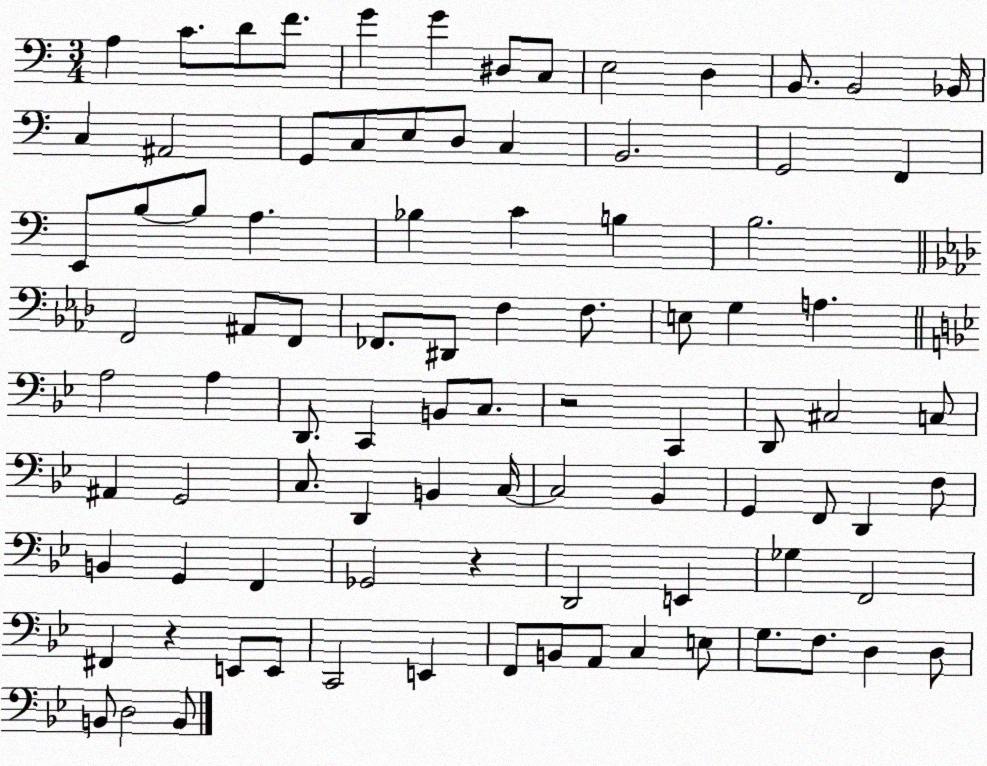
X:1
T:
M:3/4
L:1/8
K:C clef=bass
A,2 C3/2 D F3/2 | G2 G2 ^D, C, | E,4 D,2 | B,,3/2 B,,4 _B,,/2 |
C,2 ^A,,4 | G,, C, E, D, C,2 | B,,6 | G,,4 F,,2 |
E,, B,- B, A,3 | _B,2 C2 =B,2 | B,6 ||
K:Ab clef=bass
F,,4 ^A,, F,, | _F,,3/2 ^D,, =F,2 =F,3/2 | =E, G,2 =A,3 ||
K:Bb clef=bass
A,4 A,2 | D,,3/2 C,,2 =B,, C,3/2 | z4 C,,2 | D,, ^C,4 =C, |
^A,,2 G,,4 | C,3/2 D,,2 =B,,2 C,/2- | C,4 B,,2 | G,,2 F,, D,,2 F, |
=B,,2 G,,2 F,,2 | _G,,4 z2 | D,,4 =E,,2 | _G,2 F,,4 |
^F,,2 z2 =E,, =E,, | C,,4 =E,,2 | F,, =B,, A,, C,2 =E, | G,3/2 F,3/2 D,2 D, |
=B,, D,4 =B,, |]